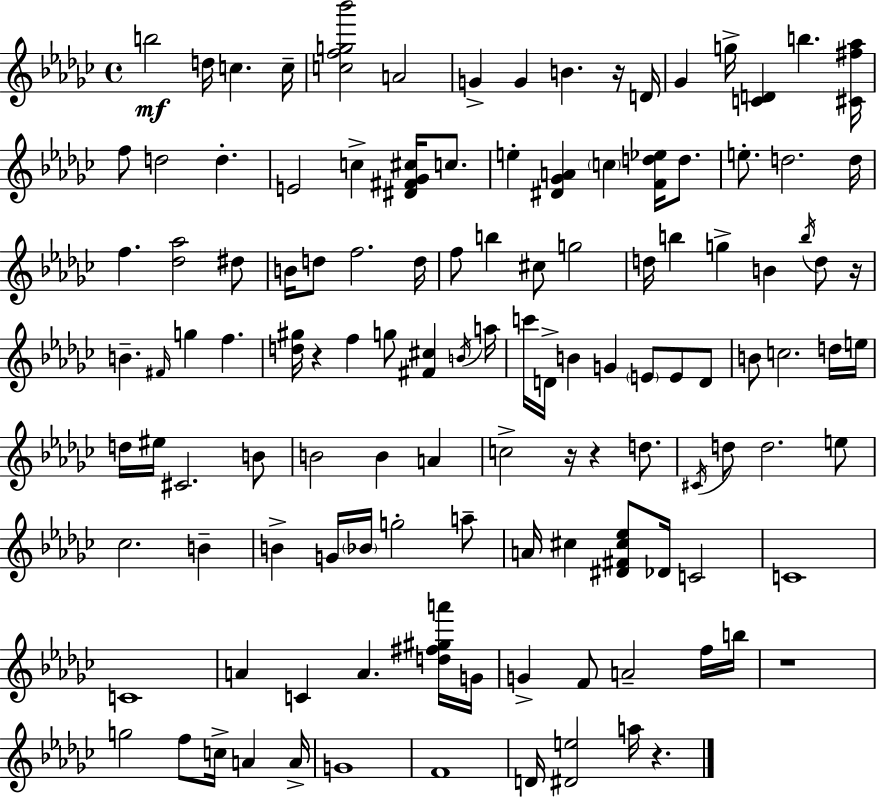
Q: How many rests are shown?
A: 7